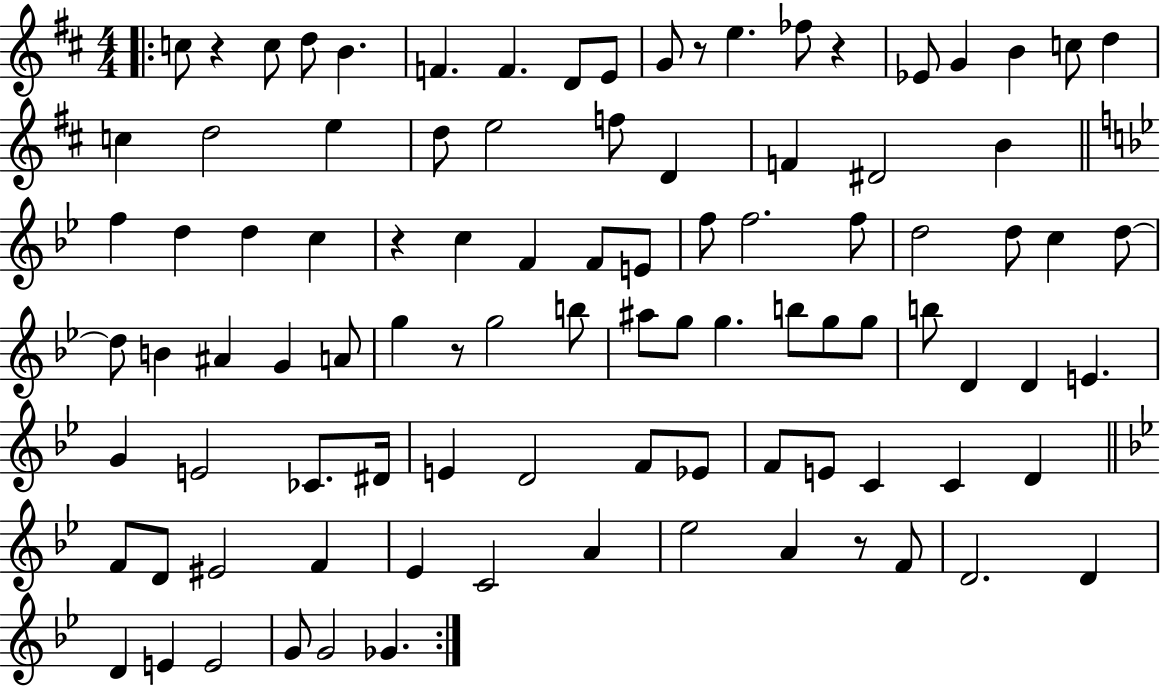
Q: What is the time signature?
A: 4/4